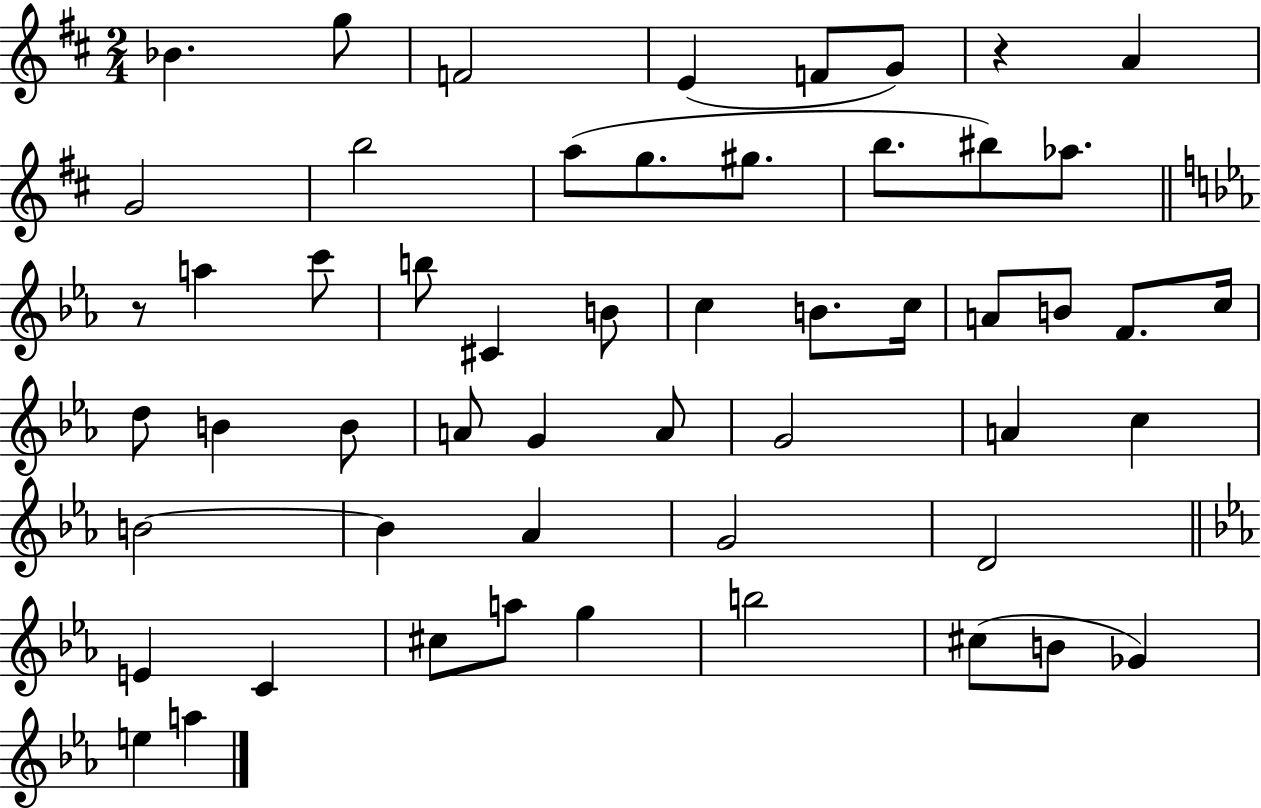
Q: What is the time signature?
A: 2/4